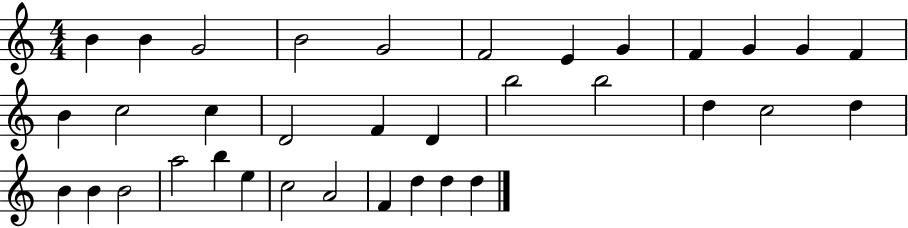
B4/q B4/q G4/h B4/h G4/h F4/h E4/q G4/q F4/q G4/q G4/q F4/q B4/q C5/h C5/q D4/h F4/q D4/q B5/h B5/h D5/q C5/h D5/q B4/q B4/q B4/h A5/h B5/q E5/q C5/h A4/h F4/q D5/q D5/q D5/q